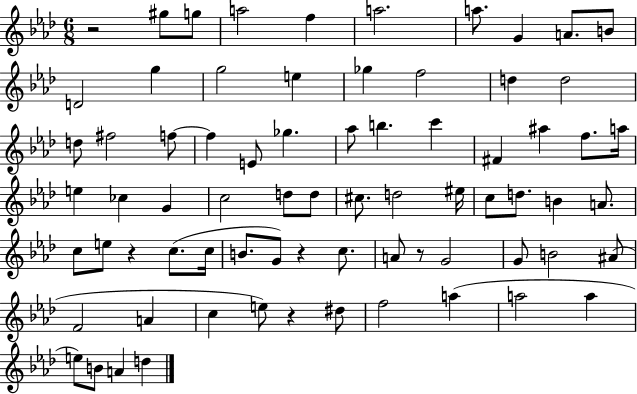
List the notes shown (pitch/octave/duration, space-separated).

R/h G#5/e G5/e A5/h F5/q A5/h. A5/e. G4/q A4/e. B4/e D4/h G5/q G5/h E5/q Gb5/q F5/h D5/q D5/h D5/e F#5/h F5/e F5/q E4/e Gb5/q. Ab5/e B5/q. C6/q F#4/q A#5/q F5/e. A5/s E5/q Cb5/q G4/q C5/h D5/e D5/e C#5/e. D5/h E#5/s C5/e D5/e. B4/q A4/e. C5/e E5/e R/q C5/e. C5/s B4/e. G4/e R/q C5/e. A4/e R/e G4/h G4/e B4/h A#4/e F4/h A4/q C5/q E5/e R/q D#5/e F5/h A5/q A5/h A5/q E5/e B4/e A4/q D5/q